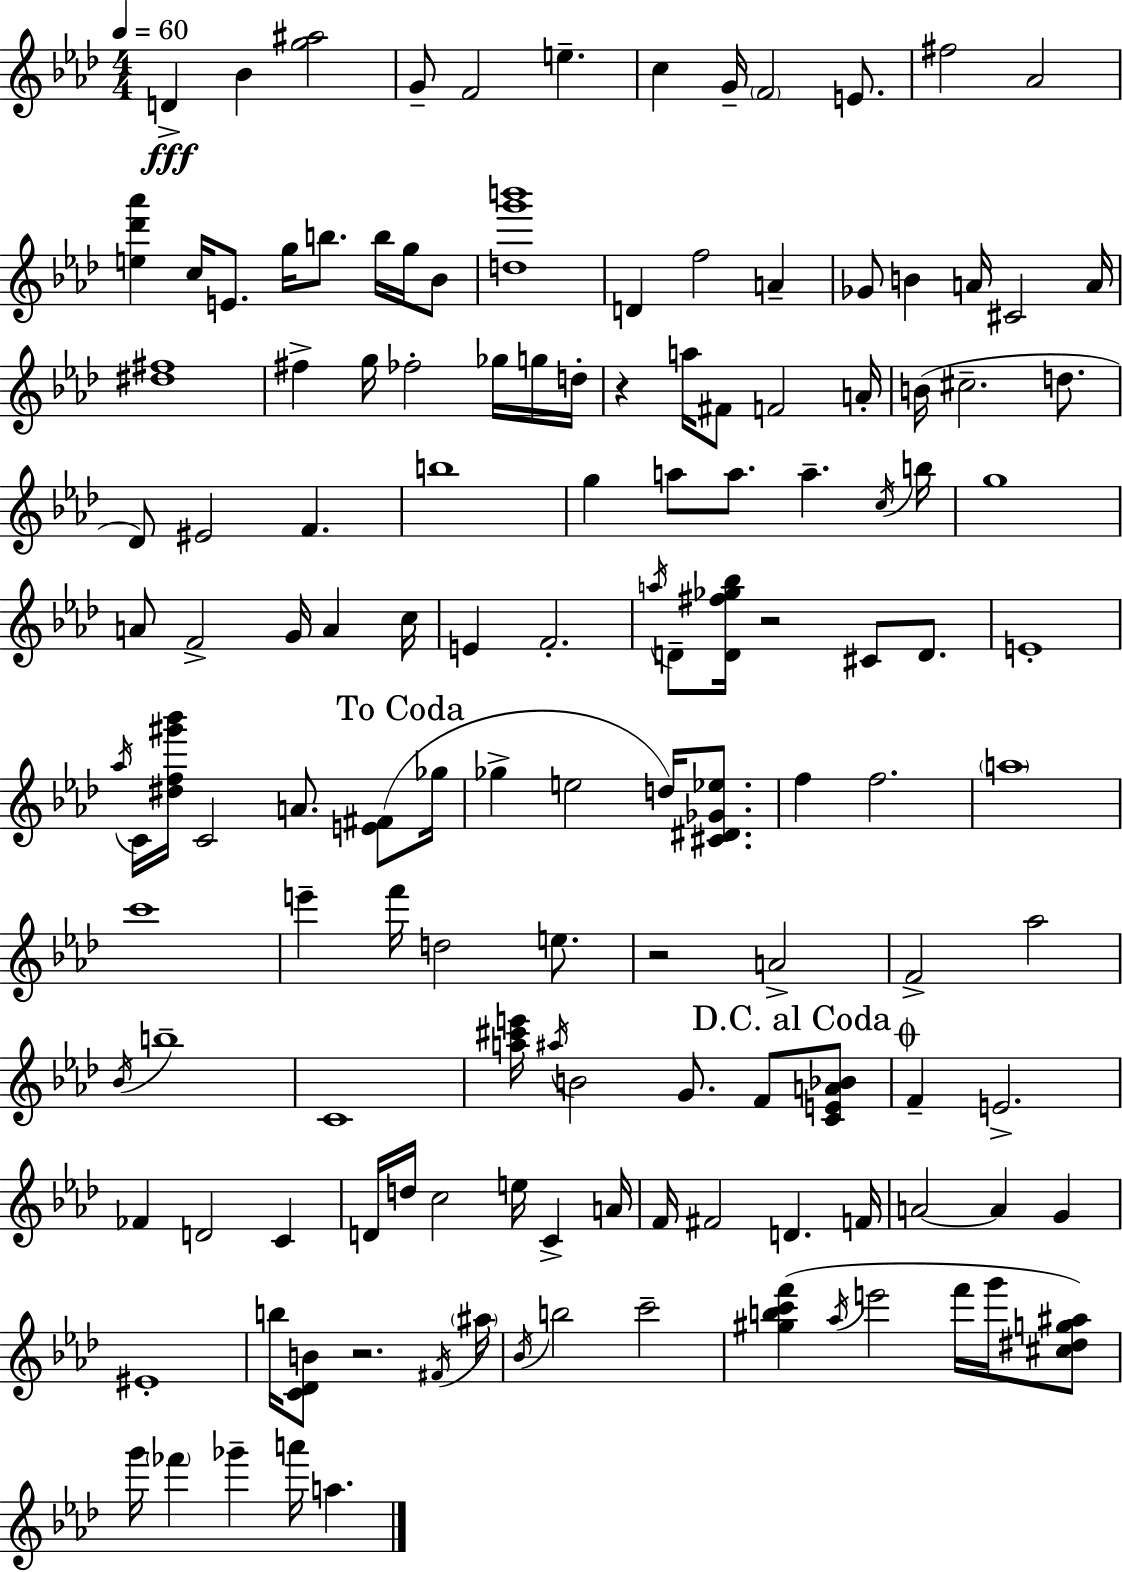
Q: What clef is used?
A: treble